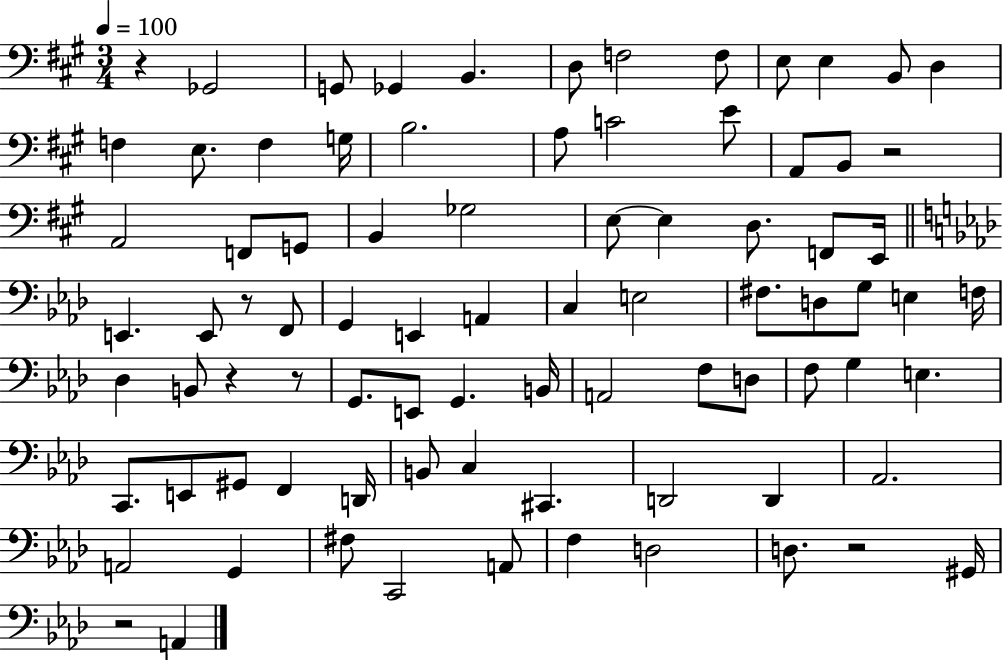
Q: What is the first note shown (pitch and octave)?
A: Gb2